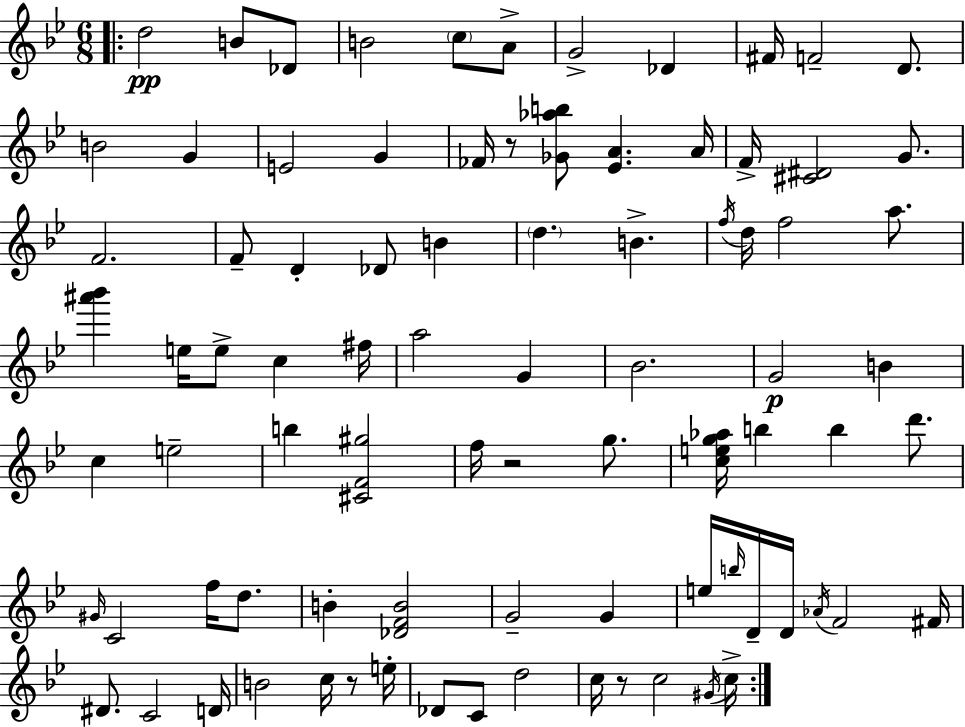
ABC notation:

X:1
T:
M:6/8
L:1/8
K:Bb
|: !pp!d4 =B _D | =B4 c !accent!A | !accent!G4 _D2 | ^F/2 !tenuto!=F4 D3/2 |
=B4 G2 | =E4 G2 | _F/2 z [_G_a=b] [E=A]3 =A/2 | !accent!F/2 [^C^D]4 G3/2 |
F6 | !tenuto!F .D2 _D =B2 | d3 !accent!=B3 | {/f/2} d/2 f4 a3/2 |
[^a'b']2 =e/2 !accent!=e c2 ^f/2 | a4 G2 | B6 | !p!G4 =B2 |
c2 !tenuto!=e4 | =b2 [^CF^g]4 | f/2 z4 g3/2 | [c=eg_a]/2 =b2 =b2 d'3/2 |
{^G/2} C4 f/2 d3/2 | .=B2 [_DF=B]4 | !tenuto!G4 G2 | =e/2 {=b/2} !tenuto!D/2 D/2 {/_A/2} F4 ^F/2 |
^D3/2 C4 =D/2 | =B4 c/2 z .=e/2 | _D C =d4 | c/2 z c4 {/^G/2} !accent!c/2 :|